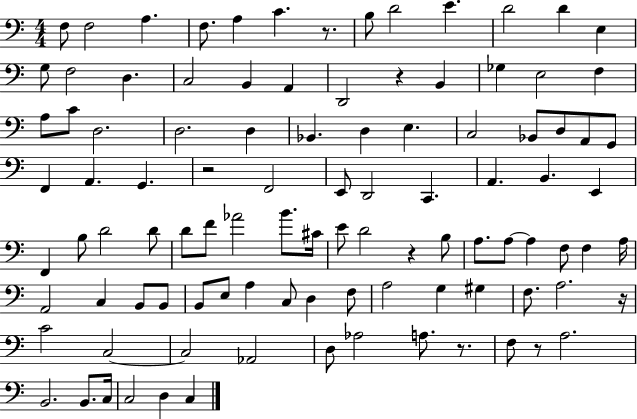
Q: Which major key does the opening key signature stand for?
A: C major